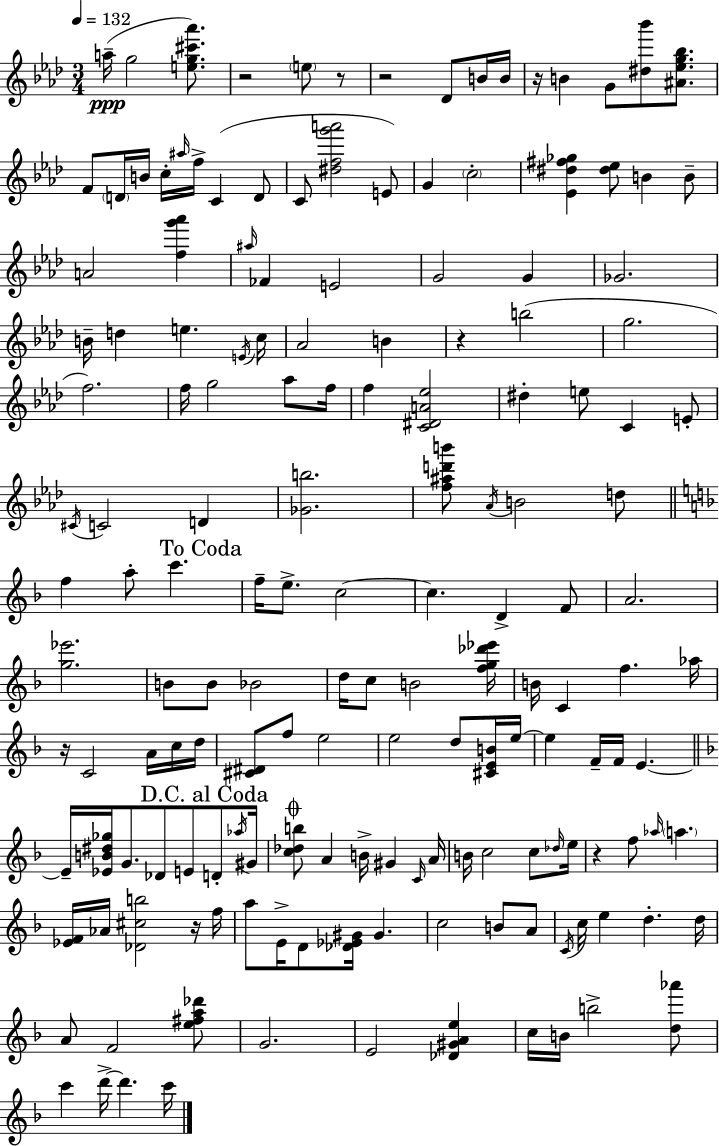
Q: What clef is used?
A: treble